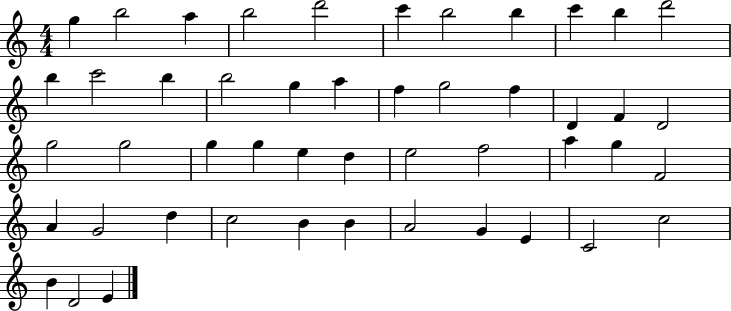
G5/q B5/h A5/q B5/h D6/h C6/q B5/h B5/q C6/q B5/q D6/h B5/q C6/h B5/q B5/h G5/q A5/q F5/q G5/h F5/q D4/q F4/q D4/h G5/h G5/h G5/q G5/q E5/q D5/q E5/h F5/h A5/q G5/q F4/h A4/q G4/h D5/q C5/h B4/q B4/q A4/h G4/q E4/q C4/h C5/h B4/q D4/h E4/q